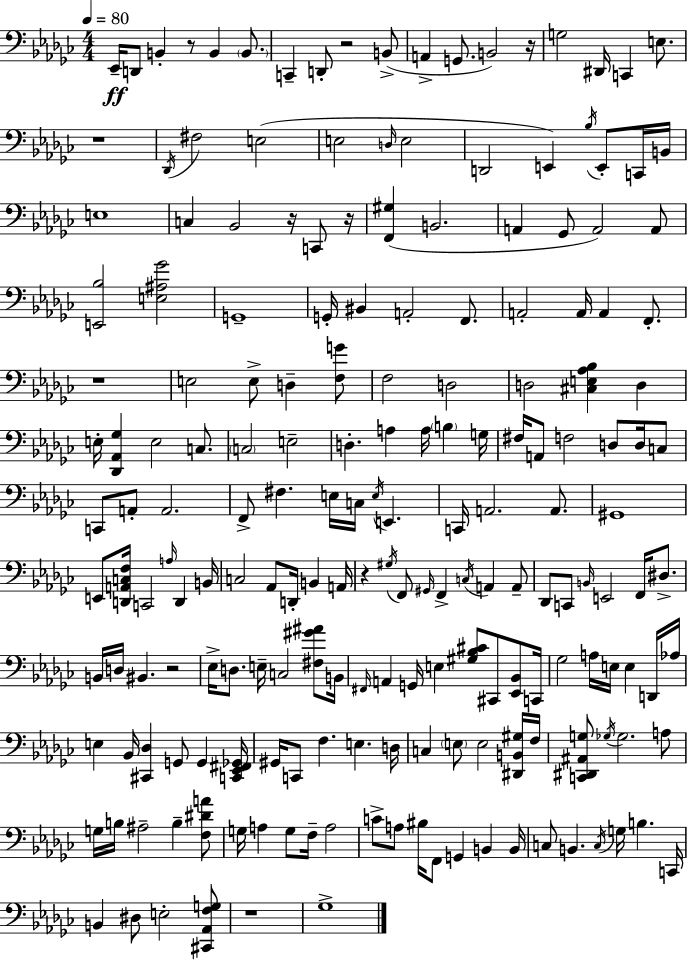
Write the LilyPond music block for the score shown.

{
  \clef bass
  \numericTimeSignature
  \time 4/4
  \key ees \minor
  \tempo 4 = 80
  ees,16--\ff d,8 b,4-. r8 b,4 \parenthesize b,8. | c,4-- d,8-. r2 b,8->( | a,4-> g,8. b,2) r16 | g2 dis,16 c,4 e8. | \break r1 | \acciaccatura { des,16 } fis2 e2( | e2 \grace { d16 } e2 | d,2 e,4) \acciaccatura { bes16 } e,8-. c,16 b,16 | \break e1 | c4 bes,2 r16 c,8 r16 | <f, gis>4( b,2. | a,4 ges,8 a,2) a,8 | \break <e, bes>2 <e ais ges'>2 | g,1-- | g,16-. bis,4 a,2-. f,8. | a,2-. a,16 a,4 f,8.-. | \break r1 | e2 e8-> d4-- <f g'>8 | f2 d2 | d2 <cis e aes bes>4 d4 | \break e16-. <des, aes, ges>4 e2 c8. | \parenthesize c2 e2-- | d4.-. a4 a16 \parenthesize b4 g16 | fis16 a,8 f2 d8 d16 c8 | \break c,8 a,8-. a,2. | f,8-> fis4. e16 c16 \acciaccatura { e16 } e,4. | c,16 a,2. a,8. | gis,1 | \break e,8 <d, a, c f>16 c,2 \grace { a16 } d,4 b,16 | c2 aes,8 d,16-. b,4 a,16 | r4 \acciaccatura { gis16 } f,8 \grace { gis,16 } f,4-> \acciaccatura { c16 } a,4 a,8-- | des,8 c,8 \grace { b,16 } e,2 f,16 dis8.-> | \break b,16 d16 bis,4. r2 | ees16-> d8. e16-- c2 <fis gis' ais'>8 b,16 | \grace { fis,16 } a,4 g,16 e4 <gis bes cis'>8 cis,8 <ees, bes,>8 c,16 | ges2 a16 e16 e4 d,16 aes16 | \break e4 bes,16 <cis, des>4 g,8 g,4 <c, ees, fis, ges,>16 | gis,16 c,8 f4. e4. d16 | c4 \parenthesize e8 e2 <dis, b, gis>16 f16 | <c, dis, ais, g>8 \acciaccatura { ges16 } ges2. a8 | \break g16 b16 ais2-- b4-- <f dis' a'>8 | g16 a4 g8 f16-- a2 | c'8-> a8 bis16 f,8 g,4 b,4 b,16 | c8 b,4. \acciaccatura { c16 } g16 b4. c,16 | \break b,4 dis8 e2-. <cis, aes, f g>8 | r1 | ges1-> | \bar "|."
}